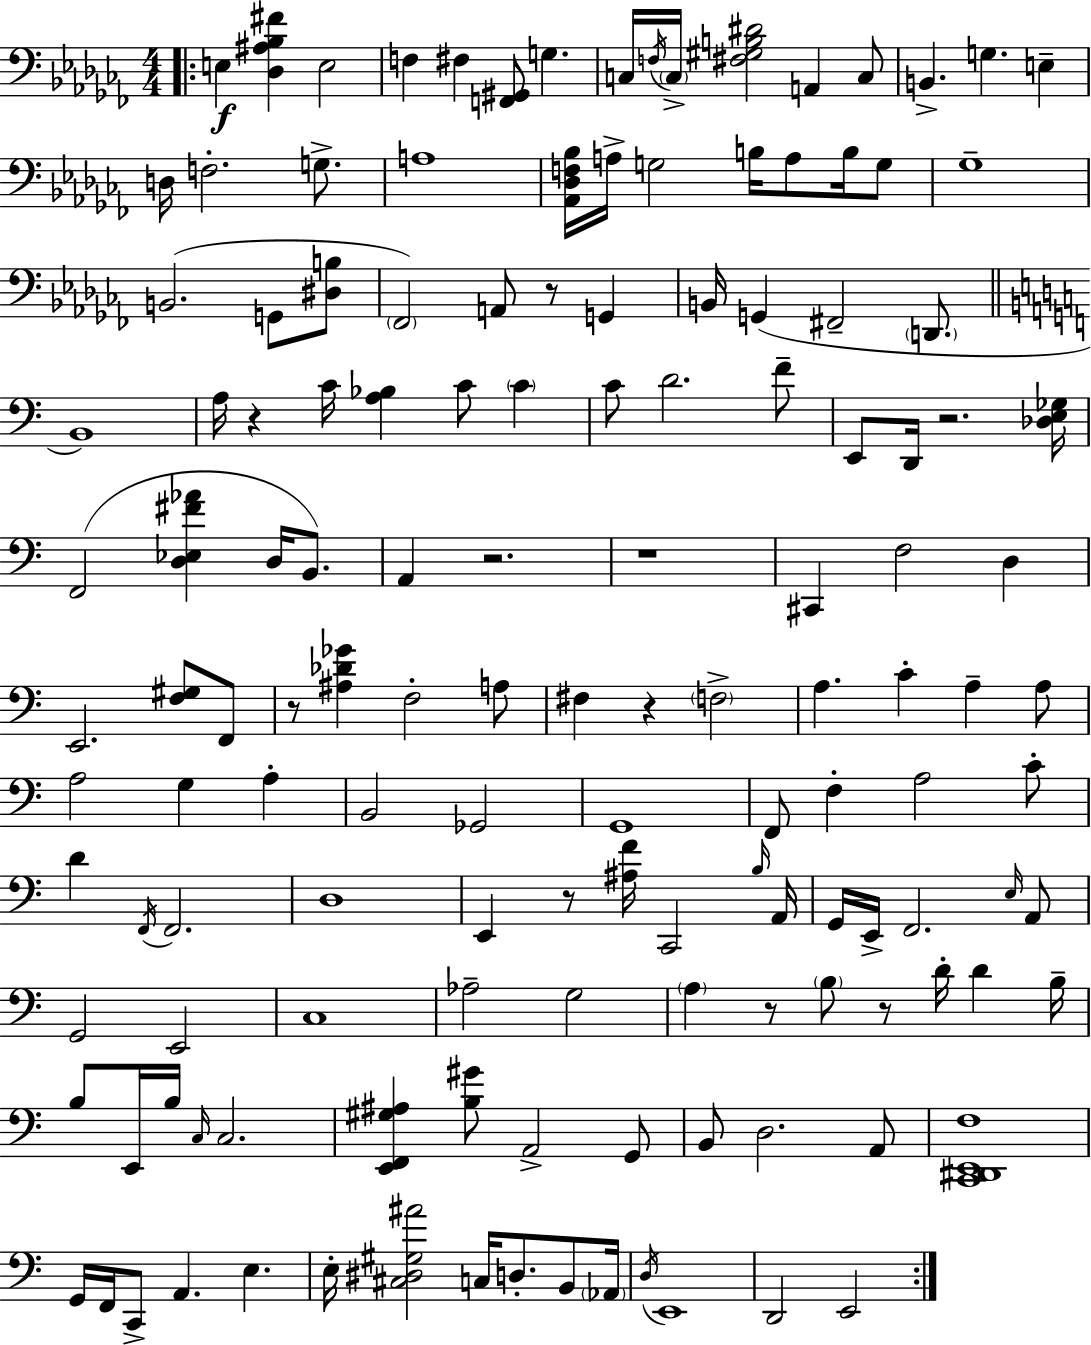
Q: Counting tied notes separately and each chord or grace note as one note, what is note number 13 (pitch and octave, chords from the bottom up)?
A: C3